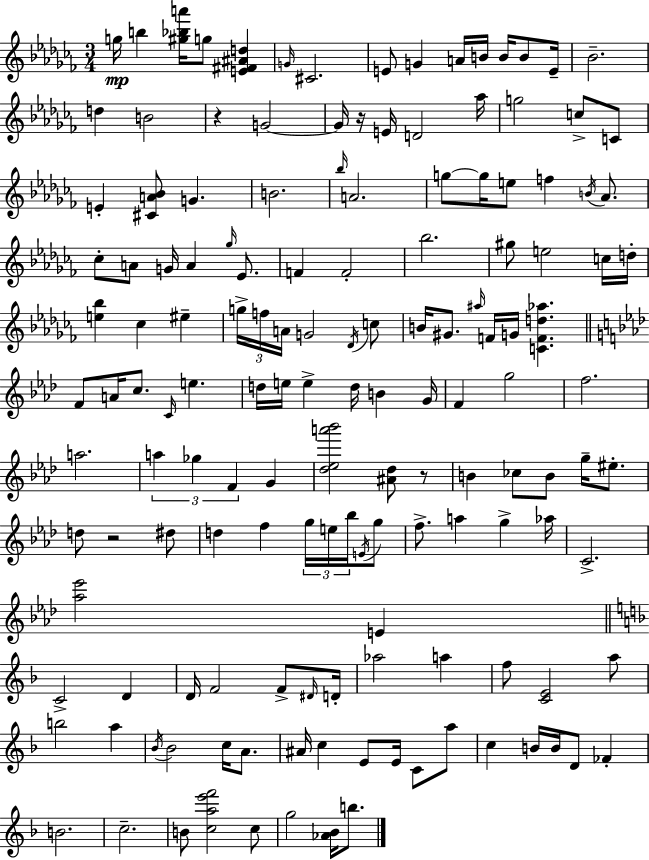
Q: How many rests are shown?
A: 4